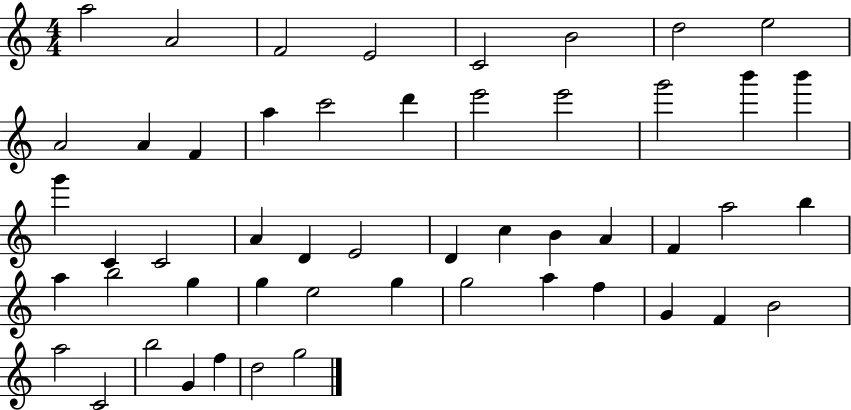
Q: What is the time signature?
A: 4/4